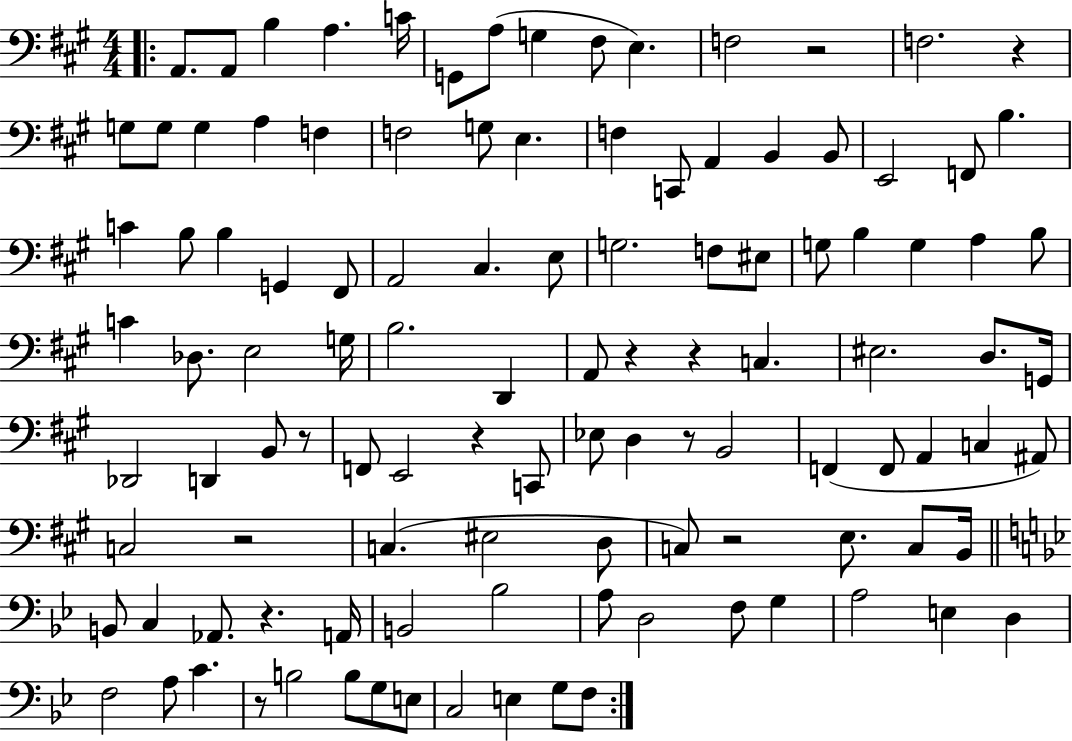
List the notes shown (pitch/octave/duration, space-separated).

A2/e. A2/e B3/q A3/q. C4/s G2/e A3/e G3/q F#3/e E3/q. F3/h R/h F3/h. R/q G3/e G3/e G3/q A3/q F3/q F3/h G3/e E3/q. F3/q C2/e A2/q B2/q B2/e E2/h F2/e B3/q. C4/q B3/e B3/q G2/q F#2/e A2/h C#3/q. E3/e G3/h. F3/e E#3/e G3/e B3/q G3/q A3/q B3/e C4/q Db3/e. E3/h G3/s B3/h. D2/q A2/e R/q R/q C3/q. E#3/h. D3/e. G2/s Db2/h D2/q B2/e R/e F2/e E2/h R/q C2/e Eb3/e D3/q R/e B2/h F2/q F2/e A2/q C3/q A#2/e C3/h R/h C3/q. E#3/h D3/e C3/e R/h E3/e. C3/e B2/s B2/e C3/q Ab2/e. R/q. A2/s B2/h Bb3/h A3/e D3/h F3/e G3/q A3/h E3/q D3/q F3/h A3/e C4/q. R/e B3/h B3/e G3/e E3/e C3/h E3/q G3/e F3/e